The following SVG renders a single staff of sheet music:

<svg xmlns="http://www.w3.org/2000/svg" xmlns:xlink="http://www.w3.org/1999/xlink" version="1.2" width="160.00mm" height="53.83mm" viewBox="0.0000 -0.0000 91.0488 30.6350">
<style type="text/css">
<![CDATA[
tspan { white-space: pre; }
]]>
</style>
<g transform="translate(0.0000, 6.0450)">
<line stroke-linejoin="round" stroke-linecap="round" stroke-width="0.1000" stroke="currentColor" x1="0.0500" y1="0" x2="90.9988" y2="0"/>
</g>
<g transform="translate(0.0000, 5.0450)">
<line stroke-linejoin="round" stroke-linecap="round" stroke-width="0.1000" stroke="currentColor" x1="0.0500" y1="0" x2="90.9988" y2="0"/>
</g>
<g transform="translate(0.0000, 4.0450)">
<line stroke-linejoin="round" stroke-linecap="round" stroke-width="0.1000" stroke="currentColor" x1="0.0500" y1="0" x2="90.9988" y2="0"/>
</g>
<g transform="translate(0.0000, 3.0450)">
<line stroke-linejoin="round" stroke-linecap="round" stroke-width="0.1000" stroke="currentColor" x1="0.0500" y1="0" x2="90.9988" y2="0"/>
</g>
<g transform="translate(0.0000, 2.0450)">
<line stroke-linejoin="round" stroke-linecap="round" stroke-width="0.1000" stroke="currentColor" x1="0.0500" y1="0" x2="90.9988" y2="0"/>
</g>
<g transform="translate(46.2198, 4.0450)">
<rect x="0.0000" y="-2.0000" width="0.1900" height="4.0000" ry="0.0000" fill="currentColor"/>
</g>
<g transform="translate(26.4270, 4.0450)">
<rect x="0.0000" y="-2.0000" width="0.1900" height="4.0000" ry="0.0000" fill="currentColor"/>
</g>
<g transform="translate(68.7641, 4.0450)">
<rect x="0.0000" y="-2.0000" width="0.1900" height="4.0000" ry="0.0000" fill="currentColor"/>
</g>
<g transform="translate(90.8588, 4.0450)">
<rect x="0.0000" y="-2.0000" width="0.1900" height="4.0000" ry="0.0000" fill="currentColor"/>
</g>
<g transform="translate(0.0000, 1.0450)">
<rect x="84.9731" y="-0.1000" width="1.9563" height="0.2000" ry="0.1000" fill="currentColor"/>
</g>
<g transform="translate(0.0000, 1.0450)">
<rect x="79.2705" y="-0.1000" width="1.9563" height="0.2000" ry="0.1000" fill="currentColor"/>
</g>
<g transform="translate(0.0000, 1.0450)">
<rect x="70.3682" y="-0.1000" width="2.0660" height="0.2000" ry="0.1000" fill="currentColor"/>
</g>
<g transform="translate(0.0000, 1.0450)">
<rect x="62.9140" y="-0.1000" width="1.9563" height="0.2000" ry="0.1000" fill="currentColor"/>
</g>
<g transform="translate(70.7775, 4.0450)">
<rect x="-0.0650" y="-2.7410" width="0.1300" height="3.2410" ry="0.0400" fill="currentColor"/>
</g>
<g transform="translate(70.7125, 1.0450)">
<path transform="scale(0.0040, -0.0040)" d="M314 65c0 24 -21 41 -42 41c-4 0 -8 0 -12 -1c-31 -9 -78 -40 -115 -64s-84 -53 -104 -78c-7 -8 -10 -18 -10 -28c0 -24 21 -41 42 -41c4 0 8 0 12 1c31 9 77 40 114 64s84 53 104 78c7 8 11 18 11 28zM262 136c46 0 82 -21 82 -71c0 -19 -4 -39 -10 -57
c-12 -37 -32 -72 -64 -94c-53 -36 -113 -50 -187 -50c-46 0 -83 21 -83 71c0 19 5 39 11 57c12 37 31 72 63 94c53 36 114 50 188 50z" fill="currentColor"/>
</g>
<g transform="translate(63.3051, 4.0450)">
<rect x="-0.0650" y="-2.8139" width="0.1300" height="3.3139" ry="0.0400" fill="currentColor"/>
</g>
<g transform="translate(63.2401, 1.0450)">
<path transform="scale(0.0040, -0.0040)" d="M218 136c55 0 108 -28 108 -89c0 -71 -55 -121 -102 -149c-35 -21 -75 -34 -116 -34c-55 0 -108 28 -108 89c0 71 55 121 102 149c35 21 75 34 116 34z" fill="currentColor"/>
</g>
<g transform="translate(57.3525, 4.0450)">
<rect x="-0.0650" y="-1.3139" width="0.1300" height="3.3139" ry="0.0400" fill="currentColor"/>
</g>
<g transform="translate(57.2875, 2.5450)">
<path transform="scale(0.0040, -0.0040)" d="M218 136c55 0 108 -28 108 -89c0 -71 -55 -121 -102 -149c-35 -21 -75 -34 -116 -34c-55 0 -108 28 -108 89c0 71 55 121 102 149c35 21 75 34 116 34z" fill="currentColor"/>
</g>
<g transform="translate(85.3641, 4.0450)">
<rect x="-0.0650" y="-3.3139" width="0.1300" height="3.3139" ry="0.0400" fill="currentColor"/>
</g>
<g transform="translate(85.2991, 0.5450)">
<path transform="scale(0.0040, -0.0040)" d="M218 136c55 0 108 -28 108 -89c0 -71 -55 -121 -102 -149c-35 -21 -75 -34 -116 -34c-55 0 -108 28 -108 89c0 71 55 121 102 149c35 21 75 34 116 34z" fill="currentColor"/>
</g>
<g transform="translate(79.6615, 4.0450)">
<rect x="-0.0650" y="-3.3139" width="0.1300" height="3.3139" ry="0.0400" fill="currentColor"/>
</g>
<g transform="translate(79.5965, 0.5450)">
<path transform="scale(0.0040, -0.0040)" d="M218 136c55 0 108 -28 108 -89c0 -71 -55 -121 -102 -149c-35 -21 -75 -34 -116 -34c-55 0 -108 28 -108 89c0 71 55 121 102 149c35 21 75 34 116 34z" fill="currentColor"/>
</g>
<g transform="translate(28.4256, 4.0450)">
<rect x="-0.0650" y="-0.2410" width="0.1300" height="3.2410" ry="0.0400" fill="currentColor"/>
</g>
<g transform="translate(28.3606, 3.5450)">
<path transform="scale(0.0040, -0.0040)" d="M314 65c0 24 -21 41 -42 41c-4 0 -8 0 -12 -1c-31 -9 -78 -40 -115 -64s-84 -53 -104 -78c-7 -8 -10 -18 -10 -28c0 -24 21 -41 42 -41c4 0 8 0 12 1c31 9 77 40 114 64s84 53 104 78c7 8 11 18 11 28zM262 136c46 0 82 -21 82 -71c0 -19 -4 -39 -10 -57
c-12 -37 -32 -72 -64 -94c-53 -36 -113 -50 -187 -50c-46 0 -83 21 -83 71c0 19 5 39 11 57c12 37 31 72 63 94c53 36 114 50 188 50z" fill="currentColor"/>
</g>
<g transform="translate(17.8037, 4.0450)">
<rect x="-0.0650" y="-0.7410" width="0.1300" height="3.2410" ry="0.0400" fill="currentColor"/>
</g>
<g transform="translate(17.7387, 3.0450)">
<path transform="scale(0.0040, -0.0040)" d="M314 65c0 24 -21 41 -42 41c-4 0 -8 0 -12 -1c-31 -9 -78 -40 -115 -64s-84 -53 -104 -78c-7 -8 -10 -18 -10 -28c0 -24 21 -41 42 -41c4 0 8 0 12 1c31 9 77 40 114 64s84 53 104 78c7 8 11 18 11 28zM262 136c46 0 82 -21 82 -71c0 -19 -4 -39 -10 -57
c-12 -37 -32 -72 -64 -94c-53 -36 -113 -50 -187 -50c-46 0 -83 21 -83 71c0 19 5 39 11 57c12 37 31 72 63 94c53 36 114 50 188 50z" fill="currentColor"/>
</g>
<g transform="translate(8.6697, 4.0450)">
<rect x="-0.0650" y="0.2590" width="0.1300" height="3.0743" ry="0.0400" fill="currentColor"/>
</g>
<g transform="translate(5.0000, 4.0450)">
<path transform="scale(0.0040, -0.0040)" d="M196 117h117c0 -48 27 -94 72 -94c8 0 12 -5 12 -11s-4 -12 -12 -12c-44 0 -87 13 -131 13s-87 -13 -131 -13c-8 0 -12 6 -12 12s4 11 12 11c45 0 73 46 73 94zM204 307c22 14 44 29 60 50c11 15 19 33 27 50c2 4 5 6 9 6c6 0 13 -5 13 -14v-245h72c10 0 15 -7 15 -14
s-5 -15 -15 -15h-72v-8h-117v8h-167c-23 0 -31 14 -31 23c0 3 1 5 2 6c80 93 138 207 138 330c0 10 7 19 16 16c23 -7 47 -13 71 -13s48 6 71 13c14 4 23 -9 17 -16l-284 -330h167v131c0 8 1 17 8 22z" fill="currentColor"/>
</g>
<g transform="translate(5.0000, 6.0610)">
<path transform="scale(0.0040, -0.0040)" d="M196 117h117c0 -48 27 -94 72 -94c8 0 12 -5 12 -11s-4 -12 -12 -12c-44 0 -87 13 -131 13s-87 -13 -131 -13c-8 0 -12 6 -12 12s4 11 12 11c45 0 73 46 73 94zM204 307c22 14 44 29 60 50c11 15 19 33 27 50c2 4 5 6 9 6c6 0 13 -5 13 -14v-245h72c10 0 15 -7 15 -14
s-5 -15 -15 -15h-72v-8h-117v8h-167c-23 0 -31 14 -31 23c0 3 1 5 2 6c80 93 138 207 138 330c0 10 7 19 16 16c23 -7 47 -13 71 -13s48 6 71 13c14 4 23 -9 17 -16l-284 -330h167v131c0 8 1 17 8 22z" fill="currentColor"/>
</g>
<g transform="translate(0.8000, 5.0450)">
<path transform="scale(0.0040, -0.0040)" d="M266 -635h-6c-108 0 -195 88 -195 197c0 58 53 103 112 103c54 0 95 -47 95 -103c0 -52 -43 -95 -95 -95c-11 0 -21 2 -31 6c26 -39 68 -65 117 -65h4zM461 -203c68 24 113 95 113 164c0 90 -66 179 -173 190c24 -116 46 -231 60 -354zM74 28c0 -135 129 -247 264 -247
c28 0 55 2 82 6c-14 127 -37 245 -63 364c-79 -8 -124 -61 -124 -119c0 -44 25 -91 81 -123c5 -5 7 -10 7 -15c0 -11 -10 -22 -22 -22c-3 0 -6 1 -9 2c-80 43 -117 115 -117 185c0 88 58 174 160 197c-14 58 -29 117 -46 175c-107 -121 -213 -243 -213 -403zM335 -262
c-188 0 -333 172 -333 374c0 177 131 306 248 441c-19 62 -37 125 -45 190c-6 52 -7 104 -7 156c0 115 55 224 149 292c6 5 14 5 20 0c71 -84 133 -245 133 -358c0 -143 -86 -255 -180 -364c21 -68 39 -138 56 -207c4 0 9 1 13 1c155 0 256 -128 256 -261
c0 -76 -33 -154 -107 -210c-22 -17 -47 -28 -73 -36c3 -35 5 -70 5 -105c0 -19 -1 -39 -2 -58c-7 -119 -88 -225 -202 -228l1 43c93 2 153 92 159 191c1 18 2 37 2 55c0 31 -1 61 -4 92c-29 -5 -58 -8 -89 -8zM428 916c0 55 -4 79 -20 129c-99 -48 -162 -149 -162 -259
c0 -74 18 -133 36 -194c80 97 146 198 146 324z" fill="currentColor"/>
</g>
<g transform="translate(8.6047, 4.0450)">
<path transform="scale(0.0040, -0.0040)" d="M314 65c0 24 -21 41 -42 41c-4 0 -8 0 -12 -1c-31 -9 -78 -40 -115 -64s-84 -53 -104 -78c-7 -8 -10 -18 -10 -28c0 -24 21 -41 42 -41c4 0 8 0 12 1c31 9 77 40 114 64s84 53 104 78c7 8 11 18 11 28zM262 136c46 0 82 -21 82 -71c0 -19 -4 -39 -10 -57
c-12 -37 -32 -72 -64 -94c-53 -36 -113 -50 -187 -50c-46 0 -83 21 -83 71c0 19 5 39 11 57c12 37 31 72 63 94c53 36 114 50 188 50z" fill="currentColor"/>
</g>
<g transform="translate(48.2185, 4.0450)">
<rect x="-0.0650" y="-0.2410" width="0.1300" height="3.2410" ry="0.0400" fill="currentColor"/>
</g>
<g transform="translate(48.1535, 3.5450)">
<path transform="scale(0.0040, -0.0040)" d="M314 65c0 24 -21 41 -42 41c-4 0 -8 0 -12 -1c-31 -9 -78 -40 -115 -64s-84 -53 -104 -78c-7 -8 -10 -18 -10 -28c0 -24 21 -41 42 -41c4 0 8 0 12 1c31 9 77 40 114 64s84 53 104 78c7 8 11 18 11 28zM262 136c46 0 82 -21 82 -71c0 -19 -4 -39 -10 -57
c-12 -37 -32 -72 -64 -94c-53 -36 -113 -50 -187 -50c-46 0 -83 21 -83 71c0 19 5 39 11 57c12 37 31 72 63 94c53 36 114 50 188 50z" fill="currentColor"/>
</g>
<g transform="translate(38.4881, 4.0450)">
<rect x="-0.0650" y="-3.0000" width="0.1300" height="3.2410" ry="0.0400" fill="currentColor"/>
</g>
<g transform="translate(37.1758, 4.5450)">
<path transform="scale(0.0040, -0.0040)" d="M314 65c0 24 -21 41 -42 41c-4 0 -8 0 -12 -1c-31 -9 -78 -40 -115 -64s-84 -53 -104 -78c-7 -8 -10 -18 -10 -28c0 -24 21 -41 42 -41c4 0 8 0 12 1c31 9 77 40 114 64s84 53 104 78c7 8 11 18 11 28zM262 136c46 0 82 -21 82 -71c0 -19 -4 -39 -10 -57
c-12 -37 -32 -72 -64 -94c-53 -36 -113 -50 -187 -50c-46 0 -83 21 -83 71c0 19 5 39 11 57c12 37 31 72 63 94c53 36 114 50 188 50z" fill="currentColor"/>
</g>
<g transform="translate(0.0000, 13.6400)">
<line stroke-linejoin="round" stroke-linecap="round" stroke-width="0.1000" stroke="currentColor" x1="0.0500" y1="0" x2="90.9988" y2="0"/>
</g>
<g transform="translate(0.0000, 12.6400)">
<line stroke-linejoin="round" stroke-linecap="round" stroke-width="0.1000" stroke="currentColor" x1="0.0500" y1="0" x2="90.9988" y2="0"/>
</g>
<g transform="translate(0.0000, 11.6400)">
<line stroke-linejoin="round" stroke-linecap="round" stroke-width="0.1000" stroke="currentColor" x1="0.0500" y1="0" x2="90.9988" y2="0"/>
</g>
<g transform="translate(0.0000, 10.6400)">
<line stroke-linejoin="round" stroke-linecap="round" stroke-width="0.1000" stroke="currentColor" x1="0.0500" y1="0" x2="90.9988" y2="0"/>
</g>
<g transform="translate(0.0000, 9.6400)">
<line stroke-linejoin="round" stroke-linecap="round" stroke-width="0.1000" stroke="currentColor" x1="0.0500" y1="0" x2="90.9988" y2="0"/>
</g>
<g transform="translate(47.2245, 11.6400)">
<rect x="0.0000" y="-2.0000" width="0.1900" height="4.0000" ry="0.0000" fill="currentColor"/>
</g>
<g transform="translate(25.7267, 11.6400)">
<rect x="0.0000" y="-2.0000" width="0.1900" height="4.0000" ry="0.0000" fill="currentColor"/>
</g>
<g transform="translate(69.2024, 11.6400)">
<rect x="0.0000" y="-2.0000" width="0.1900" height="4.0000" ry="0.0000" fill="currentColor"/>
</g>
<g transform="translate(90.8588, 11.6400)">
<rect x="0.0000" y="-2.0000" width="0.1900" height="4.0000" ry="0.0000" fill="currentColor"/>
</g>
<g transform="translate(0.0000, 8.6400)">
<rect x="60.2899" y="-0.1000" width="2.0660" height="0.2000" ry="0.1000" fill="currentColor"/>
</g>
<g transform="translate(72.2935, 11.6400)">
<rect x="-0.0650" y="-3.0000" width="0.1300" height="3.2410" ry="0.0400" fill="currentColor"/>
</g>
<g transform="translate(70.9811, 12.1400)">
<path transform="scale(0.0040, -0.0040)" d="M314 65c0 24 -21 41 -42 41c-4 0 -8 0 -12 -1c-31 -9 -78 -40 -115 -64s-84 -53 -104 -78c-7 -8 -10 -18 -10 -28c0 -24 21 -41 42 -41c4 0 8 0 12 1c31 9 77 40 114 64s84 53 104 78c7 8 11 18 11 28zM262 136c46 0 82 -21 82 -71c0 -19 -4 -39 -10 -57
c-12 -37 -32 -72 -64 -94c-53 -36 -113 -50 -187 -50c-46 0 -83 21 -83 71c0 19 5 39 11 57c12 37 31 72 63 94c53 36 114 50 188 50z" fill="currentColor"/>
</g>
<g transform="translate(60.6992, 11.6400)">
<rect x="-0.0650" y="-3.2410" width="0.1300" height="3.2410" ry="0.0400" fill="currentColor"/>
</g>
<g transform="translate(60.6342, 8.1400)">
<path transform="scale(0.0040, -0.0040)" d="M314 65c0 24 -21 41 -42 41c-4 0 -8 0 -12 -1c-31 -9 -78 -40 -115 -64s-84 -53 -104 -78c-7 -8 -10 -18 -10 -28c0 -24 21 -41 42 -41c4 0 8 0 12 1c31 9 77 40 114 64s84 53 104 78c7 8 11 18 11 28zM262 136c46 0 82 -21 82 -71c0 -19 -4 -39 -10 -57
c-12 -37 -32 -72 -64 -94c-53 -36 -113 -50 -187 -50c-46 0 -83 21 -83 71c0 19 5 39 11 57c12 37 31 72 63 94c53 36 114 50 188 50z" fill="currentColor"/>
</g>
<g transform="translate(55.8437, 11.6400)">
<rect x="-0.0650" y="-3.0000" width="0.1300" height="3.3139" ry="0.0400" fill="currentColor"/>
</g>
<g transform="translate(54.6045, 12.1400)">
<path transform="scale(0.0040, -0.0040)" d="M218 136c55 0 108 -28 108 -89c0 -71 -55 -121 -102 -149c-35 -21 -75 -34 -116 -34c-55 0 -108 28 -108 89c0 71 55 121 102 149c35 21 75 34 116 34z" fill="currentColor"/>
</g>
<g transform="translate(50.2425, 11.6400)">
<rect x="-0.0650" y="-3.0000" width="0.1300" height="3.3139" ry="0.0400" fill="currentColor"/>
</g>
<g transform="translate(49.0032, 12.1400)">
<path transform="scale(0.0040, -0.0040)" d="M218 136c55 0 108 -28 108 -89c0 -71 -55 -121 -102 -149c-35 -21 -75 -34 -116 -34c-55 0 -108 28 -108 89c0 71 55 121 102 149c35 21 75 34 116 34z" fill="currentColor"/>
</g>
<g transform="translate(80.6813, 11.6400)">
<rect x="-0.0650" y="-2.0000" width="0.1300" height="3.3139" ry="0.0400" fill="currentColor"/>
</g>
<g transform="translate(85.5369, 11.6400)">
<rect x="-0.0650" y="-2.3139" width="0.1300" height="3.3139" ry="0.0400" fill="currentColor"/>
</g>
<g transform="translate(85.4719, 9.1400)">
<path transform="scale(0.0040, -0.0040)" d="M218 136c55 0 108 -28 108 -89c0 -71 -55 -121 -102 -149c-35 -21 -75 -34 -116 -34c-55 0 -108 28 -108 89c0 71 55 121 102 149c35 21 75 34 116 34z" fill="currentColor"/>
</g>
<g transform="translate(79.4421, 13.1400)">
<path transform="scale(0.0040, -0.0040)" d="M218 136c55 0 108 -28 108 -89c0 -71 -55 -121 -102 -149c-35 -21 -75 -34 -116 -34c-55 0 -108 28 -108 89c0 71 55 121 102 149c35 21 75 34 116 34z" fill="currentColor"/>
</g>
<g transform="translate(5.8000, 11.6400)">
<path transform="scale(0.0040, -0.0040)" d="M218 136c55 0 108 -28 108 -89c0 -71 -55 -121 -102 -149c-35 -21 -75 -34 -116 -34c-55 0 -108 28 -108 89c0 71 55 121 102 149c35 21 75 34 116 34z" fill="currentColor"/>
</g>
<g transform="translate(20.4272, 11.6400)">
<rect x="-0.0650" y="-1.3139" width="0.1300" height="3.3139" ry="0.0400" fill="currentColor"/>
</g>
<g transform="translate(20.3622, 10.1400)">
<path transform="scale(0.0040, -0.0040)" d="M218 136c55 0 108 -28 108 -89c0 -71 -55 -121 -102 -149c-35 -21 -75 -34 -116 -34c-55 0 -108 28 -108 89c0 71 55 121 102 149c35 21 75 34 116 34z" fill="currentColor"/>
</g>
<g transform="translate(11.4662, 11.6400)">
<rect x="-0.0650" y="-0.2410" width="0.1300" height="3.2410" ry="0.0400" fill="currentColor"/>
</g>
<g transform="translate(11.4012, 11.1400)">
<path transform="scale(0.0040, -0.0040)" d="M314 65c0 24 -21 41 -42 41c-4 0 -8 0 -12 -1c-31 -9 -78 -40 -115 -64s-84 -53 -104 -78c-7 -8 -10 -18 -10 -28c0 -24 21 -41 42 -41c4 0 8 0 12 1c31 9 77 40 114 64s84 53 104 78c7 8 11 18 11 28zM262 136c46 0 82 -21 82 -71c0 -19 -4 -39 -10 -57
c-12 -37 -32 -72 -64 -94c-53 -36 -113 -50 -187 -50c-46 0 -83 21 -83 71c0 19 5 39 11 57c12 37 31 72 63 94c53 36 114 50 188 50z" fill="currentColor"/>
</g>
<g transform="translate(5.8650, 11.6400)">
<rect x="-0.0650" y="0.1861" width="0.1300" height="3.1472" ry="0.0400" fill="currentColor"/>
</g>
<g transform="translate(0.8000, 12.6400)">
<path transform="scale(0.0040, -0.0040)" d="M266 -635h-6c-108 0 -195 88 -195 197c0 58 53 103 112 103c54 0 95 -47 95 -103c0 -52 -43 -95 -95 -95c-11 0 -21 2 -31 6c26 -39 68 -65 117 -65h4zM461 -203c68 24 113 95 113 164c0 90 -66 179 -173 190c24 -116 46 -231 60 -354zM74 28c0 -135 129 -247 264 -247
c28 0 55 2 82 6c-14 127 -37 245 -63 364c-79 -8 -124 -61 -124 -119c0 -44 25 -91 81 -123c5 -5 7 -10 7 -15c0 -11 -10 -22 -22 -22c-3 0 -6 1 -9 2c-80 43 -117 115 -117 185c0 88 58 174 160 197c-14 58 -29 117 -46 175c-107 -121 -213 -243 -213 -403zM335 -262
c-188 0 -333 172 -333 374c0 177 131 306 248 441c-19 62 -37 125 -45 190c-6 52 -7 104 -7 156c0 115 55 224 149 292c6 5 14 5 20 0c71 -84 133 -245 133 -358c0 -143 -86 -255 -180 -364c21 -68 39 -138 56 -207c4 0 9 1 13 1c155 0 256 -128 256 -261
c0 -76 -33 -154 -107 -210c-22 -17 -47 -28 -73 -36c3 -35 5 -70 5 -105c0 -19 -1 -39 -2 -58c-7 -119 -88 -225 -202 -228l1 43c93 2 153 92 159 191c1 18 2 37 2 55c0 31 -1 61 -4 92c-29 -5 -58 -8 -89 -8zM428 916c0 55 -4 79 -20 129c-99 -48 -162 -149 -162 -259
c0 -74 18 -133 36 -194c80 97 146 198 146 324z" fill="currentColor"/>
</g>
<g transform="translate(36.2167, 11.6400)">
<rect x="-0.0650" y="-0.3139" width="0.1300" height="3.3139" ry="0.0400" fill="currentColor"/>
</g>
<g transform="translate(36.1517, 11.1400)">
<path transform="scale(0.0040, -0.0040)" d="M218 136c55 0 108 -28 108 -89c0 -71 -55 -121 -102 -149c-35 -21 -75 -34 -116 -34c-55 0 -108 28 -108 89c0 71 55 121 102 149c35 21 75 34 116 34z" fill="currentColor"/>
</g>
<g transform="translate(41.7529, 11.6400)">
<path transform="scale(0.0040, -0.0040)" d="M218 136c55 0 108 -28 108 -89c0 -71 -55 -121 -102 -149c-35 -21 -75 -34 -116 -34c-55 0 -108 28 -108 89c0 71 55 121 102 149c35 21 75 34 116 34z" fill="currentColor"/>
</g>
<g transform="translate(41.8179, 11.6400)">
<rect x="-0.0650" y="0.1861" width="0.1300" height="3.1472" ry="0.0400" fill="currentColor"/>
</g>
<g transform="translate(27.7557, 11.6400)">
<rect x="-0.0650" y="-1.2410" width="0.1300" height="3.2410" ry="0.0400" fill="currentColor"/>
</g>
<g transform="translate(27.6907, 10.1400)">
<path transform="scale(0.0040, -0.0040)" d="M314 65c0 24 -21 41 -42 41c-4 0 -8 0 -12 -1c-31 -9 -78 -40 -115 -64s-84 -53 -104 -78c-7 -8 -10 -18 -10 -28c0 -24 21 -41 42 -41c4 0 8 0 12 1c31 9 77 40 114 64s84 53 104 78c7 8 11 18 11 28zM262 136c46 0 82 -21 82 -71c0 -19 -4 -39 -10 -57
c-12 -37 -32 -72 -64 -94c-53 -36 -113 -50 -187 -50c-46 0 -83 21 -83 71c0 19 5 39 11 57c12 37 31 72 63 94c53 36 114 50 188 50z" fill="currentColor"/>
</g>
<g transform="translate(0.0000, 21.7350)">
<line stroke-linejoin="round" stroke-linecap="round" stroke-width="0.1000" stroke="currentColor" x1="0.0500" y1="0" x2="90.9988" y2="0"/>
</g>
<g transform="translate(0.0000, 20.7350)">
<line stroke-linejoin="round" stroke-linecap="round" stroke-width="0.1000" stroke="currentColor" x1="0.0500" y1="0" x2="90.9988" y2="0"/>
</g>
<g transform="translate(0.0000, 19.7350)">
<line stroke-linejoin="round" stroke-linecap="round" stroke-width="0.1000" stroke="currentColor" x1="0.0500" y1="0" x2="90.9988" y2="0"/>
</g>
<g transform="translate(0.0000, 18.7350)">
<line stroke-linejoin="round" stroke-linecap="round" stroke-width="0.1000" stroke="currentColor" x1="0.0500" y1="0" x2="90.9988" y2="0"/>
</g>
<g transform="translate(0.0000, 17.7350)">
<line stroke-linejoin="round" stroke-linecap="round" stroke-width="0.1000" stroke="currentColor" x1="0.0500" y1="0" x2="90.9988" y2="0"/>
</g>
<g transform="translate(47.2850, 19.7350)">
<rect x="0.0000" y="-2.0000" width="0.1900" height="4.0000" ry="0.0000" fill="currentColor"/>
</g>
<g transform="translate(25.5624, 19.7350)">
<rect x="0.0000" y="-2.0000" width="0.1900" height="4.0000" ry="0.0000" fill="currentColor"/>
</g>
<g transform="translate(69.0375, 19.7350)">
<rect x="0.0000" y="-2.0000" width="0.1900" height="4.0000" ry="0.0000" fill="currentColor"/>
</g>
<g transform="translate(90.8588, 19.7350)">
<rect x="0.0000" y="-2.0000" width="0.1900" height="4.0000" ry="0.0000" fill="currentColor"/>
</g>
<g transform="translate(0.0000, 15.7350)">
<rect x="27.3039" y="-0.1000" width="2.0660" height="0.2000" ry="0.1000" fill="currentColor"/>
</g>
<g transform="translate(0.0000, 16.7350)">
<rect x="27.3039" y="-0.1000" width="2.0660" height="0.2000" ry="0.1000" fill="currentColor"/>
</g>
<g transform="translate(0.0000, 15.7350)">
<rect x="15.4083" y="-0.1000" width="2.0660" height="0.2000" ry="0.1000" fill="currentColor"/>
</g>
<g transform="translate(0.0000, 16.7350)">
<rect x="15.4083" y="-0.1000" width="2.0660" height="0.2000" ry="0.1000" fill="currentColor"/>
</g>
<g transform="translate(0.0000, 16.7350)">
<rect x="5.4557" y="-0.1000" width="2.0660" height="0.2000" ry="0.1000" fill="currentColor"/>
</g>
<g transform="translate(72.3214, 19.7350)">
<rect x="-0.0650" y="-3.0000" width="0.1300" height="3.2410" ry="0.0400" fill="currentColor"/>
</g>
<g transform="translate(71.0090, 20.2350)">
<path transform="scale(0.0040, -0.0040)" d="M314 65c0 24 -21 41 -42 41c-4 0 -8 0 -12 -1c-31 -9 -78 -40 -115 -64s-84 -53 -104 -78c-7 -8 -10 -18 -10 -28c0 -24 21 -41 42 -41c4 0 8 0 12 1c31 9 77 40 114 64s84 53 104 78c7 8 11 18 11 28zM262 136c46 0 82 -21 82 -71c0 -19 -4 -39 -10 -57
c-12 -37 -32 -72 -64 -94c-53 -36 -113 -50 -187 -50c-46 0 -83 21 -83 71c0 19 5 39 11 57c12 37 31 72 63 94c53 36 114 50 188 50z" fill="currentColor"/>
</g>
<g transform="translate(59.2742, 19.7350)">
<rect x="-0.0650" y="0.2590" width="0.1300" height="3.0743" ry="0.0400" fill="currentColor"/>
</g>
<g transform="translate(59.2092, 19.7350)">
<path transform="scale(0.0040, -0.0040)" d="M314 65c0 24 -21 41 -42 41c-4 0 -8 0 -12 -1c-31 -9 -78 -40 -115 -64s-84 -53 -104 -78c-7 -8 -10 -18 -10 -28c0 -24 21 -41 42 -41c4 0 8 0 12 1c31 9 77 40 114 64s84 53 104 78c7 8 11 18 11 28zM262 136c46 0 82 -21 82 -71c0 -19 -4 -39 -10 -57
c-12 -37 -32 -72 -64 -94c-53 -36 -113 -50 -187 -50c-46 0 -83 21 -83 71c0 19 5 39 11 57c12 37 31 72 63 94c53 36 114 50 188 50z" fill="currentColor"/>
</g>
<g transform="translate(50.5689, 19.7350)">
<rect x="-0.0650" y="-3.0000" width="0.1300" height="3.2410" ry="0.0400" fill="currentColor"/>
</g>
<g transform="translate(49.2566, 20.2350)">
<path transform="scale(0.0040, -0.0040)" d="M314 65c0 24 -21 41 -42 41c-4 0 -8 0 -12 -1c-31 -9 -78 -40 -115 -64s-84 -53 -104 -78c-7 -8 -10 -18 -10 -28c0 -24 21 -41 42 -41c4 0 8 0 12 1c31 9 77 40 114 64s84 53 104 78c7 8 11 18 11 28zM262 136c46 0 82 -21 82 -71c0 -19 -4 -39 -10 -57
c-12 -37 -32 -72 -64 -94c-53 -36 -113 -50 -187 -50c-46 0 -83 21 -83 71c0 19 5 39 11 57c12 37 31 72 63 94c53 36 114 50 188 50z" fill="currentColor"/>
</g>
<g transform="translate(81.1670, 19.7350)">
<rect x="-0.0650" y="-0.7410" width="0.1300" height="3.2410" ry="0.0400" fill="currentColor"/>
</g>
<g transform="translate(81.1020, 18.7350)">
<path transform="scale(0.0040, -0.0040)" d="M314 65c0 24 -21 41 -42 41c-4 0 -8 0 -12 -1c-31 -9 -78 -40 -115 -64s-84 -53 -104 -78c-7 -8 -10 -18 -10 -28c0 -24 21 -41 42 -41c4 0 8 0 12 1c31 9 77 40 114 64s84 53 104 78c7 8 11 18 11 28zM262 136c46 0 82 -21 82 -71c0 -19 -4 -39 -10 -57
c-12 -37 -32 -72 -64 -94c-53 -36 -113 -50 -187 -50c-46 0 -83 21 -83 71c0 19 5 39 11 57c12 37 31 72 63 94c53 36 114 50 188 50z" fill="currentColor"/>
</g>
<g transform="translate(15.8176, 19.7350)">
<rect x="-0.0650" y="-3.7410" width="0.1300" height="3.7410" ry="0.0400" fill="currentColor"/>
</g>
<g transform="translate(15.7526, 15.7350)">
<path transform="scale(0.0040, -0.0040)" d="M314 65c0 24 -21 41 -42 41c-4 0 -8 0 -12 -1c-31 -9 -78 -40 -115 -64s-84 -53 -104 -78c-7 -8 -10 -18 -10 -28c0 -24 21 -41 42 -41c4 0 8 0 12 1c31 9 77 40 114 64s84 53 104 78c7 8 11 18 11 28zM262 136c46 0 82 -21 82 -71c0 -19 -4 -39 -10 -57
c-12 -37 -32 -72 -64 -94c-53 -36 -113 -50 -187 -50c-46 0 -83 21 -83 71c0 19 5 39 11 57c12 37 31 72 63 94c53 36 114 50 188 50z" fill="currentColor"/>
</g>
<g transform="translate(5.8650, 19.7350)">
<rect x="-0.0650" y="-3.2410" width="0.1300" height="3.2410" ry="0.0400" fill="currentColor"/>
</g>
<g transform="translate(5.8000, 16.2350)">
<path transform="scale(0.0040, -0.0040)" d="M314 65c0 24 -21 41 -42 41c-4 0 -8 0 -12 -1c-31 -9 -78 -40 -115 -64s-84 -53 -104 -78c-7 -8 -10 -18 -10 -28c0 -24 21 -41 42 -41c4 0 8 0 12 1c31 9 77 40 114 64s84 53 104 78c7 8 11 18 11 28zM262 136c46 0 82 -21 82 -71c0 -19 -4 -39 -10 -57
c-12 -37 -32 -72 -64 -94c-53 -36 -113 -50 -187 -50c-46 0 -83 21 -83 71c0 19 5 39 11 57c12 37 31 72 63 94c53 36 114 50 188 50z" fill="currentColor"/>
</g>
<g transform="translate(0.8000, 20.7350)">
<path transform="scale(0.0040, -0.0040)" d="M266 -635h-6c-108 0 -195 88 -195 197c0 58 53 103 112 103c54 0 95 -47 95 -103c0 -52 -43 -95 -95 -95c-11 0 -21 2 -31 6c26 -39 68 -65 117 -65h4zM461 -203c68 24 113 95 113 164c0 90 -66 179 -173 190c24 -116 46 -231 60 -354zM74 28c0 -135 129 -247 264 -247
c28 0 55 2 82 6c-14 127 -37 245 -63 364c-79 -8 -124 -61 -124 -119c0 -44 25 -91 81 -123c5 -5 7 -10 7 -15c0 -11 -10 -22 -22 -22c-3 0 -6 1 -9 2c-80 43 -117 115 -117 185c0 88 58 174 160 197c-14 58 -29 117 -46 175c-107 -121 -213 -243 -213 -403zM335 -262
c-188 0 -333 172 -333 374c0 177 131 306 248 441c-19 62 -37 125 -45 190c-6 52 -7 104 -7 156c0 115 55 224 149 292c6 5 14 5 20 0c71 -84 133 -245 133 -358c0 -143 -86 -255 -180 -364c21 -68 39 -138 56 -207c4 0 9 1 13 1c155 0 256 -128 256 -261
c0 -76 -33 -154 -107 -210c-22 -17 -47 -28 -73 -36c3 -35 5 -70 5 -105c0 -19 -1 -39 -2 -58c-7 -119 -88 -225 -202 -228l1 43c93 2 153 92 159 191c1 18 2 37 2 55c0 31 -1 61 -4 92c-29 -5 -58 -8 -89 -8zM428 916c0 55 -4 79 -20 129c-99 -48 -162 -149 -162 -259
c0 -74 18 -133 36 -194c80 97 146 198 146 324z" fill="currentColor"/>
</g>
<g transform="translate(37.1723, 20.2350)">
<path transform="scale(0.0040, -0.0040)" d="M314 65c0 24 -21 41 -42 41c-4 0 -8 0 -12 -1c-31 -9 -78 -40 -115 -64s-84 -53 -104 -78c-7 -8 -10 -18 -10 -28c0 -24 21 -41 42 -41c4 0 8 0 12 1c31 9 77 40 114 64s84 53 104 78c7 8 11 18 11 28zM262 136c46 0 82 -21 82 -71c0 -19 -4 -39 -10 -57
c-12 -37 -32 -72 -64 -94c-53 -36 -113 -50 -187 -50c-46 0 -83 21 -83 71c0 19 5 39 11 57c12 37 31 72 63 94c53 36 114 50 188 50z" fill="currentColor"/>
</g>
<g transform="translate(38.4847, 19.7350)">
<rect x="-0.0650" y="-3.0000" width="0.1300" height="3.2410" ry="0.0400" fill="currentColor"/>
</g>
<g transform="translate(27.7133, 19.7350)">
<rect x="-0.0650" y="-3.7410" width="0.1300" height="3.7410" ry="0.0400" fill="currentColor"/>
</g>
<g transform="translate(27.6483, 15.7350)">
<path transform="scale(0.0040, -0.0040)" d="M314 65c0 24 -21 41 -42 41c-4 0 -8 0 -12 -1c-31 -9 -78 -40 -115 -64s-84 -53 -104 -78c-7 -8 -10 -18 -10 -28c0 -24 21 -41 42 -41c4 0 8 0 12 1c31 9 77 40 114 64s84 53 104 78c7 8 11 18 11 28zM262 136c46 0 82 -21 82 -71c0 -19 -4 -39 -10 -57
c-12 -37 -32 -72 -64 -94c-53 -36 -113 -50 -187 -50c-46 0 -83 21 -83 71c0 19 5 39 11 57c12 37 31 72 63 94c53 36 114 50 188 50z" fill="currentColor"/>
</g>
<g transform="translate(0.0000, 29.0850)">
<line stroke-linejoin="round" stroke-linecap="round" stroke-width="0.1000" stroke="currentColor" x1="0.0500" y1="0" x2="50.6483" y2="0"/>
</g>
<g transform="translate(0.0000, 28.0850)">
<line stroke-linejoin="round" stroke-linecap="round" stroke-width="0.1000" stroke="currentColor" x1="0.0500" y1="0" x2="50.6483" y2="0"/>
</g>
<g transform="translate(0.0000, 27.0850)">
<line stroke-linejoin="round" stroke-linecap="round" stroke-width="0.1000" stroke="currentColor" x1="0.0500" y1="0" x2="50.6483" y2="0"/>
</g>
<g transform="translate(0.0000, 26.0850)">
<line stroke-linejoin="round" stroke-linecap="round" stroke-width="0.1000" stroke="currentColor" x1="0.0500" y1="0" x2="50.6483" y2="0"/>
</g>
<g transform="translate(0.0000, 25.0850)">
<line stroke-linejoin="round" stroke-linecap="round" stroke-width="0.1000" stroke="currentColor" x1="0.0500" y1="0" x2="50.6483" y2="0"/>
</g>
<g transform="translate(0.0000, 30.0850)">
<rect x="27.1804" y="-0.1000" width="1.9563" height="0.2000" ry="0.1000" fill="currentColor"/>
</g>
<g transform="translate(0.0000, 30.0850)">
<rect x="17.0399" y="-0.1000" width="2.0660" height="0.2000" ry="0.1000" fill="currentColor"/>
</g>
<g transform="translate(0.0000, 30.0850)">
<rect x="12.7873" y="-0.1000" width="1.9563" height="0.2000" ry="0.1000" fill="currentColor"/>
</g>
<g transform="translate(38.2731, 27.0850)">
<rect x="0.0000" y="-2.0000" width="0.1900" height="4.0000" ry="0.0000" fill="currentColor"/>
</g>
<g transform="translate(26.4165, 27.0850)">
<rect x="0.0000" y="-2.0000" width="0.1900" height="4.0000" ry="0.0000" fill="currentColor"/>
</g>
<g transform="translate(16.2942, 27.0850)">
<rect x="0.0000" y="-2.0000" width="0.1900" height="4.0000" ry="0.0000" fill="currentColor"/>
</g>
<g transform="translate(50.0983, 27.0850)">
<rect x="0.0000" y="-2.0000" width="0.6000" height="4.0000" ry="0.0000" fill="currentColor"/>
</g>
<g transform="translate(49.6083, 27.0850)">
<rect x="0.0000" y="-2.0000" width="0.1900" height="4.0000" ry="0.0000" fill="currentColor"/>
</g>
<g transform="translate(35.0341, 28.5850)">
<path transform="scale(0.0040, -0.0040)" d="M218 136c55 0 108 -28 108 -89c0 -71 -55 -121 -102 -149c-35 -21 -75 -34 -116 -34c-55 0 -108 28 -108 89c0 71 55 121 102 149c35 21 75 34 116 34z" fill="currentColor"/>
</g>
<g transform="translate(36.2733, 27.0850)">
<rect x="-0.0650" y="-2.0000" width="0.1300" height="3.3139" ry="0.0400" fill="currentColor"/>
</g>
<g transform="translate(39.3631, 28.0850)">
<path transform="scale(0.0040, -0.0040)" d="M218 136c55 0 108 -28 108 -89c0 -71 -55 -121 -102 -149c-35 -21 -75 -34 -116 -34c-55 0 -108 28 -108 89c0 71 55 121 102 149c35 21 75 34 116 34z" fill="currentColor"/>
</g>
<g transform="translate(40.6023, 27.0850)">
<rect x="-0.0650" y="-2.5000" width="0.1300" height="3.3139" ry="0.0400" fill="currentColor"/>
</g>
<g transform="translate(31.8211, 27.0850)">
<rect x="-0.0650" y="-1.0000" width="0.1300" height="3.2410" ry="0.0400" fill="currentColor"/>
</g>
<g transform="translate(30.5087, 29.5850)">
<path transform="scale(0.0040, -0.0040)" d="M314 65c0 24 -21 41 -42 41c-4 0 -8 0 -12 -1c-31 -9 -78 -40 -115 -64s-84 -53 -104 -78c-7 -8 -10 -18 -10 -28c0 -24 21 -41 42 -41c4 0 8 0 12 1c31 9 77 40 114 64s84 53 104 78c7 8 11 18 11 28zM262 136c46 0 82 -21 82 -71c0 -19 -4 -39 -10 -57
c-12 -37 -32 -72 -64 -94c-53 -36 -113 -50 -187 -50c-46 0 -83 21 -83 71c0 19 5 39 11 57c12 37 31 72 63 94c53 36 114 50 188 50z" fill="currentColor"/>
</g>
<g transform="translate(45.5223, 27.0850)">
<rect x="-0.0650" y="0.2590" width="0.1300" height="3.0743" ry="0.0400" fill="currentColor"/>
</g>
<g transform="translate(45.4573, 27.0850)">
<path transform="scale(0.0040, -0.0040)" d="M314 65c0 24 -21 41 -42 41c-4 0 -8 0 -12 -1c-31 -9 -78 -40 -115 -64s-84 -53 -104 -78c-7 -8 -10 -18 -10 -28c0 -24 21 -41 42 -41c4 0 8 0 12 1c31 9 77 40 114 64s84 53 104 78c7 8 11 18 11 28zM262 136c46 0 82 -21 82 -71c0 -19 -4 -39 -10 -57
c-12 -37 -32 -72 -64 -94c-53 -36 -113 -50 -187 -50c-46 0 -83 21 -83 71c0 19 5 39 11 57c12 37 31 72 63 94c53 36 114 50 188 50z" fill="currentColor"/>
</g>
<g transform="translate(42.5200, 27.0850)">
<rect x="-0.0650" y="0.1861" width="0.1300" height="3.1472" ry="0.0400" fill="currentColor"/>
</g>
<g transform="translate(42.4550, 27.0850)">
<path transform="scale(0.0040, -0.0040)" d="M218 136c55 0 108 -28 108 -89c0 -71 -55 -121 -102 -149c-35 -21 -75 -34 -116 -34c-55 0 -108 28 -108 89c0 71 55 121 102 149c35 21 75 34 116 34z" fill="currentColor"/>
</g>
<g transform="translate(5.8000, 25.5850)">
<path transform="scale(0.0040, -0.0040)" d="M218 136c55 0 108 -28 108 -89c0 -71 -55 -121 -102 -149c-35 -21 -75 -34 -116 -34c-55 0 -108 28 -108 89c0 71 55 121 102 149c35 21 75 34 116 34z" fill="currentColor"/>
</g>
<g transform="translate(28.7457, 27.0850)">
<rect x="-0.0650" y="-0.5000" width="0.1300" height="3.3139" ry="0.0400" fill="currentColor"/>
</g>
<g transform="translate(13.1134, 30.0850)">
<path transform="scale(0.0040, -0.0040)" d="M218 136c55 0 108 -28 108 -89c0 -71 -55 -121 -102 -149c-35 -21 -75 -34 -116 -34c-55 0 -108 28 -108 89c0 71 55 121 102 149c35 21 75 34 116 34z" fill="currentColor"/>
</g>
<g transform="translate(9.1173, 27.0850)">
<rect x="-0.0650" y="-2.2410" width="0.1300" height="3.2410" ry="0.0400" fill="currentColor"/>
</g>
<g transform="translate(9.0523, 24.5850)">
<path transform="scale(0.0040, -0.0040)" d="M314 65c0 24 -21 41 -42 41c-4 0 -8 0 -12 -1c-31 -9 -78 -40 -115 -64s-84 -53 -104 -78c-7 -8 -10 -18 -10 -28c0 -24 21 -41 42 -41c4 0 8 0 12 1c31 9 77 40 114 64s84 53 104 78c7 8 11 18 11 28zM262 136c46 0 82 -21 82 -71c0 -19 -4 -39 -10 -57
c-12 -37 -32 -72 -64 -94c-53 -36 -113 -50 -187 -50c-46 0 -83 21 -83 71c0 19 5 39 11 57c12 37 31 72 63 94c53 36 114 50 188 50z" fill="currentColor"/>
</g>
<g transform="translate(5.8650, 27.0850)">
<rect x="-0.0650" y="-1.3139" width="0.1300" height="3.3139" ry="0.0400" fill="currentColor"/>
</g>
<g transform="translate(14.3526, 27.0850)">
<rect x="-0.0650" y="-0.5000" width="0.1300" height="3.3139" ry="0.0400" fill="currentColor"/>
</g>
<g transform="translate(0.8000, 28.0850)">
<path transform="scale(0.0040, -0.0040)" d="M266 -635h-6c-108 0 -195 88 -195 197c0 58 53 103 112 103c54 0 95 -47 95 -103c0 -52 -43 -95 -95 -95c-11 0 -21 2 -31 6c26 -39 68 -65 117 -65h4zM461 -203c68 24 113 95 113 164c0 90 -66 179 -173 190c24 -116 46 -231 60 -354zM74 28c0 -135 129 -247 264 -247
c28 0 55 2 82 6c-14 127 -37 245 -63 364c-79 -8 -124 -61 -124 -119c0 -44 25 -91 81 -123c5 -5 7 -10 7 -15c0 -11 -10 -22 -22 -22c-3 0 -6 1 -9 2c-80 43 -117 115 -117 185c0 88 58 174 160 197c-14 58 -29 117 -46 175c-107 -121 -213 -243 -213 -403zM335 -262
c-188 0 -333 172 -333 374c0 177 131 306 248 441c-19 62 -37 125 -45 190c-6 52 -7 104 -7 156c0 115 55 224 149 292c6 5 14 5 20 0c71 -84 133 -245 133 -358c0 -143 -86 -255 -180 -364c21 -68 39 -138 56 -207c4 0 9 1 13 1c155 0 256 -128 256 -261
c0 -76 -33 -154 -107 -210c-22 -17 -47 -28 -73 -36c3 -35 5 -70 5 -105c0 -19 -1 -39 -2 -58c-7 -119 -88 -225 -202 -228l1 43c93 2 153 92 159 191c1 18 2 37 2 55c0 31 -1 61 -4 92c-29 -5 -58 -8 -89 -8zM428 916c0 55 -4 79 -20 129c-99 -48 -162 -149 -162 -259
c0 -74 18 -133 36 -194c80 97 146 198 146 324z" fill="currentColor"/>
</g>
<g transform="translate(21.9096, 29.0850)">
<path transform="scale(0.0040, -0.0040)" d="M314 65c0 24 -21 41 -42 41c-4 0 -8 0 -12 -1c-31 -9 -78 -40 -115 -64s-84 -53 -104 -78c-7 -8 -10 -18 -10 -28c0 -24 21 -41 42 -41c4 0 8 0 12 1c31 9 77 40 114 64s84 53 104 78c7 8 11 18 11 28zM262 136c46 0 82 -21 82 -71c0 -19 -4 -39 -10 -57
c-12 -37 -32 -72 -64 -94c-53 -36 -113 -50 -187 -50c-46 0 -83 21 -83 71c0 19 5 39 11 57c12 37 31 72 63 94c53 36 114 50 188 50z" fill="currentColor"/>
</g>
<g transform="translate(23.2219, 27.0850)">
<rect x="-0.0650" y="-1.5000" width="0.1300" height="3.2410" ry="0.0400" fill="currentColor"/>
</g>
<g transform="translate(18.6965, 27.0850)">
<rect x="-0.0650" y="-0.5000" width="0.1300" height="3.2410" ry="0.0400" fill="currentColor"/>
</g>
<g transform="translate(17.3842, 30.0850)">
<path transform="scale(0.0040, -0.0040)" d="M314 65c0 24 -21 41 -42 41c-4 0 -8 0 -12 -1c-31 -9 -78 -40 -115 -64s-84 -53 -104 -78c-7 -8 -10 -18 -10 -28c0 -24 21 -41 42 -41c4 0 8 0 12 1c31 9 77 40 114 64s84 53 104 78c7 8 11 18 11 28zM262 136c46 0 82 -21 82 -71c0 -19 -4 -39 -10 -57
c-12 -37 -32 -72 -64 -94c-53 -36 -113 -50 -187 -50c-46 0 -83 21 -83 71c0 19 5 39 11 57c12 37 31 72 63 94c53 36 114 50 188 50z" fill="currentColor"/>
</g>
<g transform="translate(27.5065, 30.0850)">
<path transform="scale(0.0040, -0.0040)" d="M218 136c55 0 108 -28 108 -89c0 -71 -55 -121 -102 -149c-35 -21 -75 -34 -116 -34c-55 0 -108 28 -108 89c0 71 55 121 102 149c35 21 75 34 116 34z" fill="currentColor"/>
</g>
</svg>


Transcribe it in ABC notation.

X:1
T:
M:4/4
L:1/8
K:C
B4 d4 | c4 A4 | c4 e2 a2 | a4 b2 b2 |
B2 c4 e2 | e4 c2 B2 | A2 A2 b4 | A4 F2 g2 |
b4 c'4 | c'4 A4 | A4 B4 | A4 d4 |
e2 g4 C2 | C4 E4 | C2 D4 F2 | G2 B2 B4 |]